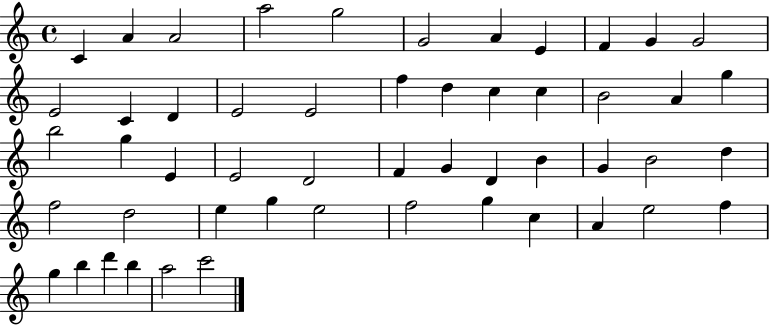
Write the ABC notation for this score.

X:1
T:
M:C
L:1/8
K:C
C2 A2 A4 | a4 g4 | G4 A2 E2 | F2 G2 G4 |
E4 C2 D2 | E4 E4 | f2 d2 c2 c2 | B4 A2 g2 |
b4 g2 E2 | E4 D4 | F2 G2 D2 B2 | G2 B4 d2 |
f4 d4 | e2 g2 e4 | f4 g2 c2 | A2 e4 f2 |
g2 b2 d'2 b2 | a4 c'4 |]